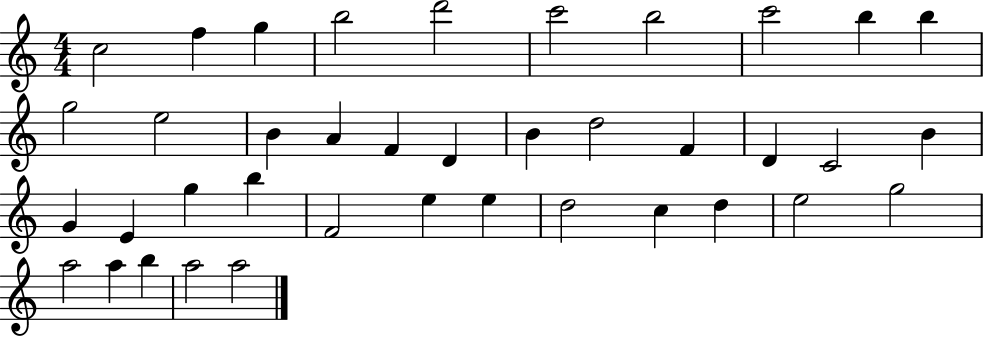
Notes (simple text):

C5/h F5/q G5/q B5/h D6/h C6/h B5/h C6/h B5/q B5/q G5/h E5/h B4/q A4/q F4/q D4/q B4/q D5/h F4/q D4/q C4/h B4/q G4/q E4/q G5/q B5/q F4/h E5/q E5/q D5/h C5/q D5/q E5/h G5/h A5/h A5/q B5/q A5/h A5/h